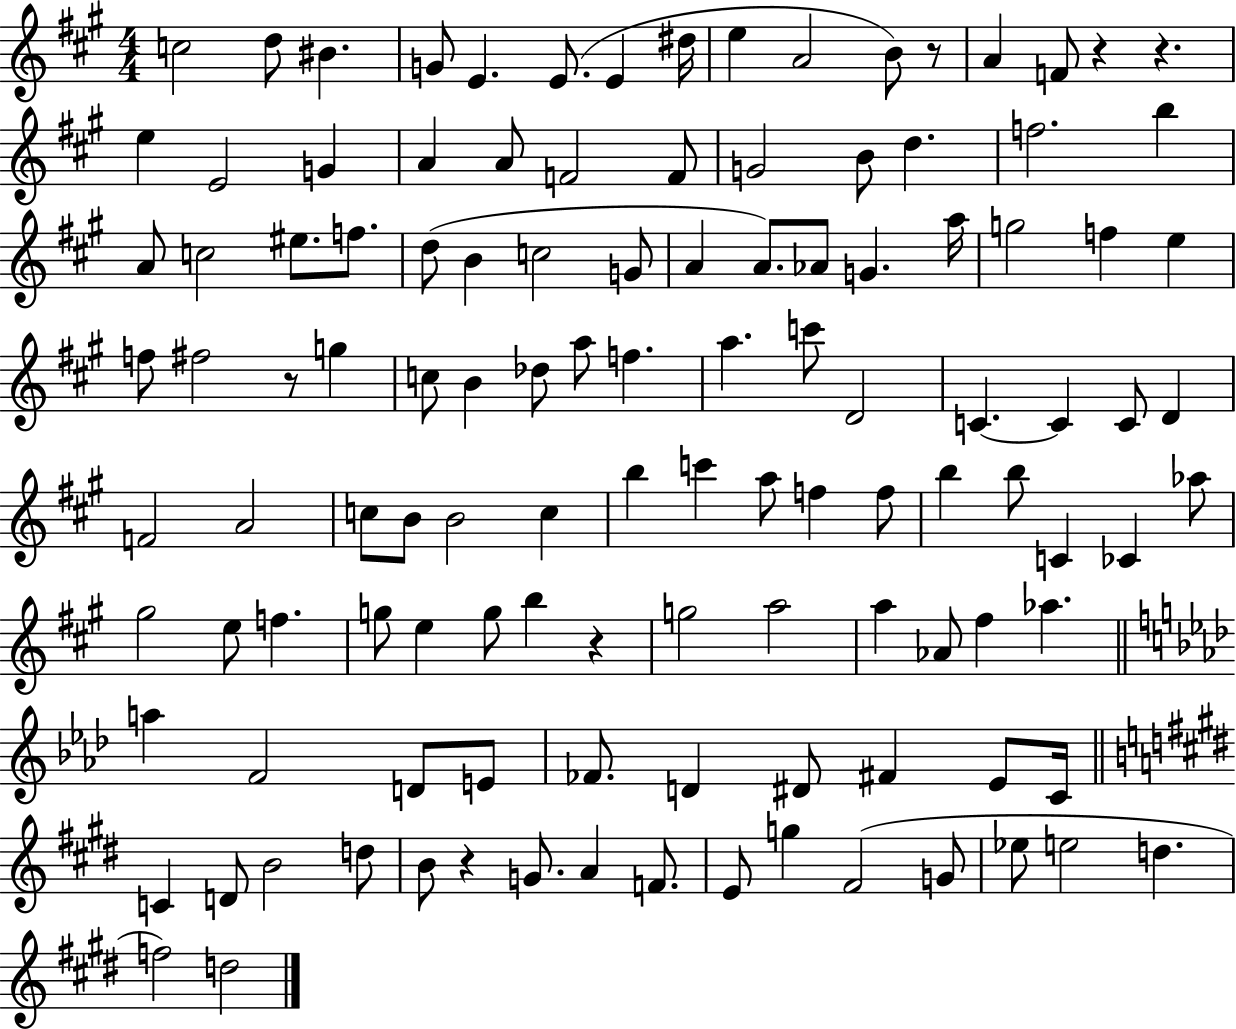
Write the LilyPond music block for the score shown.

{
  \clef treble
  \numericTimeSignature
  \time 4/4
  \key a \major
  c''2 d''8 bis'4. | g'8 e'4. e'8.( e'4 dis''16 | e''4 a'2 b'8) r8 | a'4 f'8 r4 r4. | \break e''4 e'2 g'4 | a'4 a'8 f'2 f'8 | g'2 b'8 d''4. | f''2. b''4 | \break a'8 c''2 eis''8. f''8. | d''8( b'4 c''2 g'8 | a'4 a'8.) aes'8 g'4. a''16 | g''2 f''4 e''4 | \break f''8 fis''2 r8 g''4 | c''8 b'4 des''8 a''8 f''4. | a''4. c'''8 d'2 | c'4.~ c'4 c'8 d'4 | \break f'2 a'2 | c''8 b'8 b'2 c''4 | b''4 c'''4 a''8 f''4 f''8 | b''4 b''8 c'4 ces'4 aes''8 | \break gis''2 e''8 f''4. | g''8 e''4 g''8 b''4 r4 | g''2 a''2 | a''4 aes'8 fis''4 aes''4. | \break \bar "||" \break \key f \minor a''4 f'2 d'8 e'8 | fes'8. d'4 dis'8 fis'4 ees'8 c'16 | \bar "||" \break \key e \major c'4 d'8 b'2 d''8 | b'8 r4 g'8. a'4 f'8. | e'8 g''4 fis'2( g'8 | ees''8 e''2 d''4. | \break f''2) d''2 | \bar "|."
}